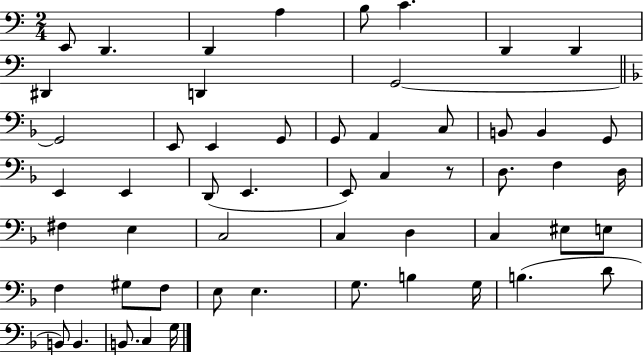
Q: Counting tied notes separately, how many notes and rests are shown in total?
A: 54